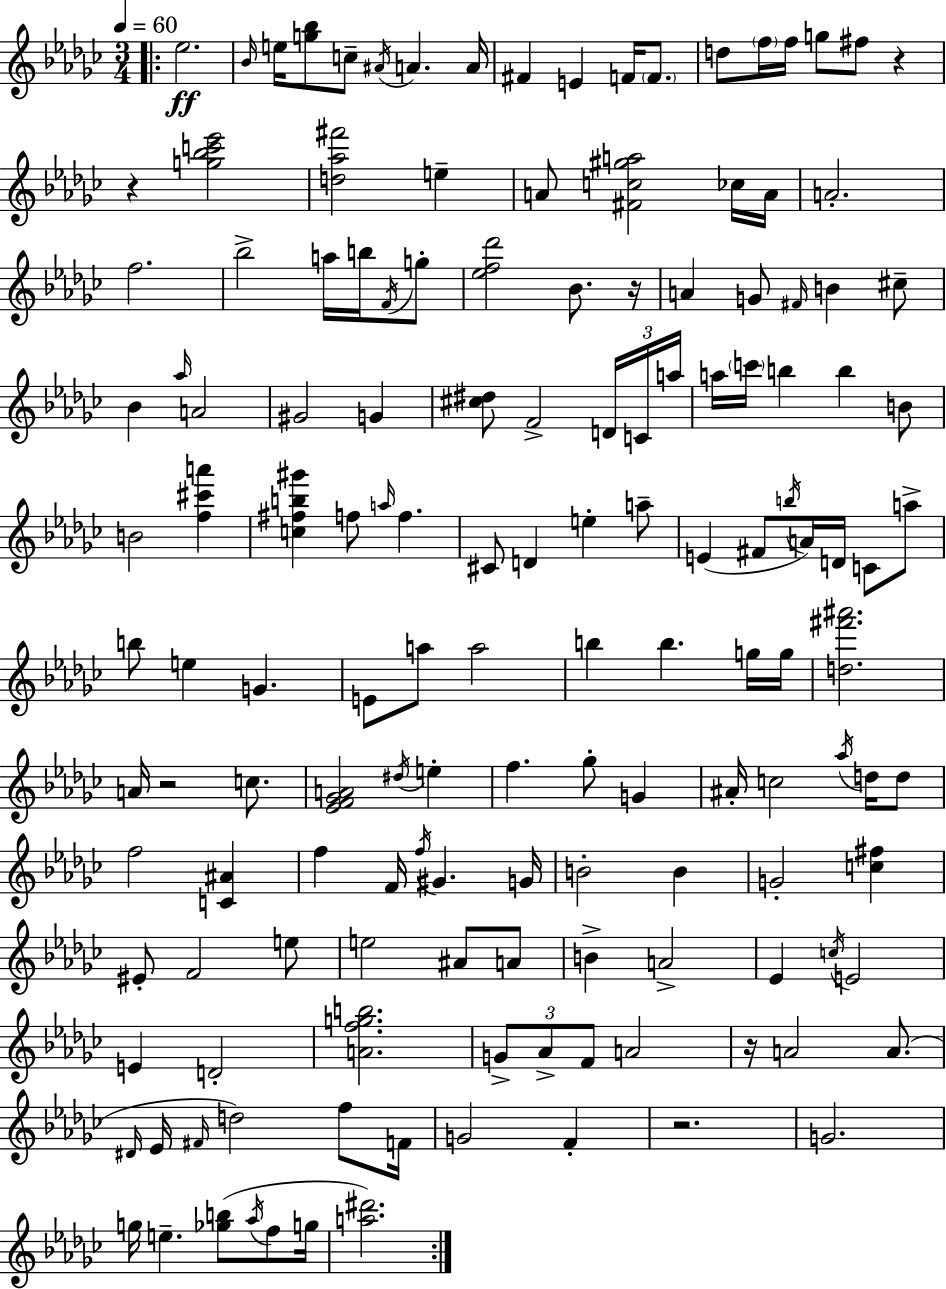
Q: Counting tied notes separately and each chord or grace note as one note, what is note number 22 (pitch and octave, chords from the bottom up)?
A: [F#4,C5,G#5,A5]